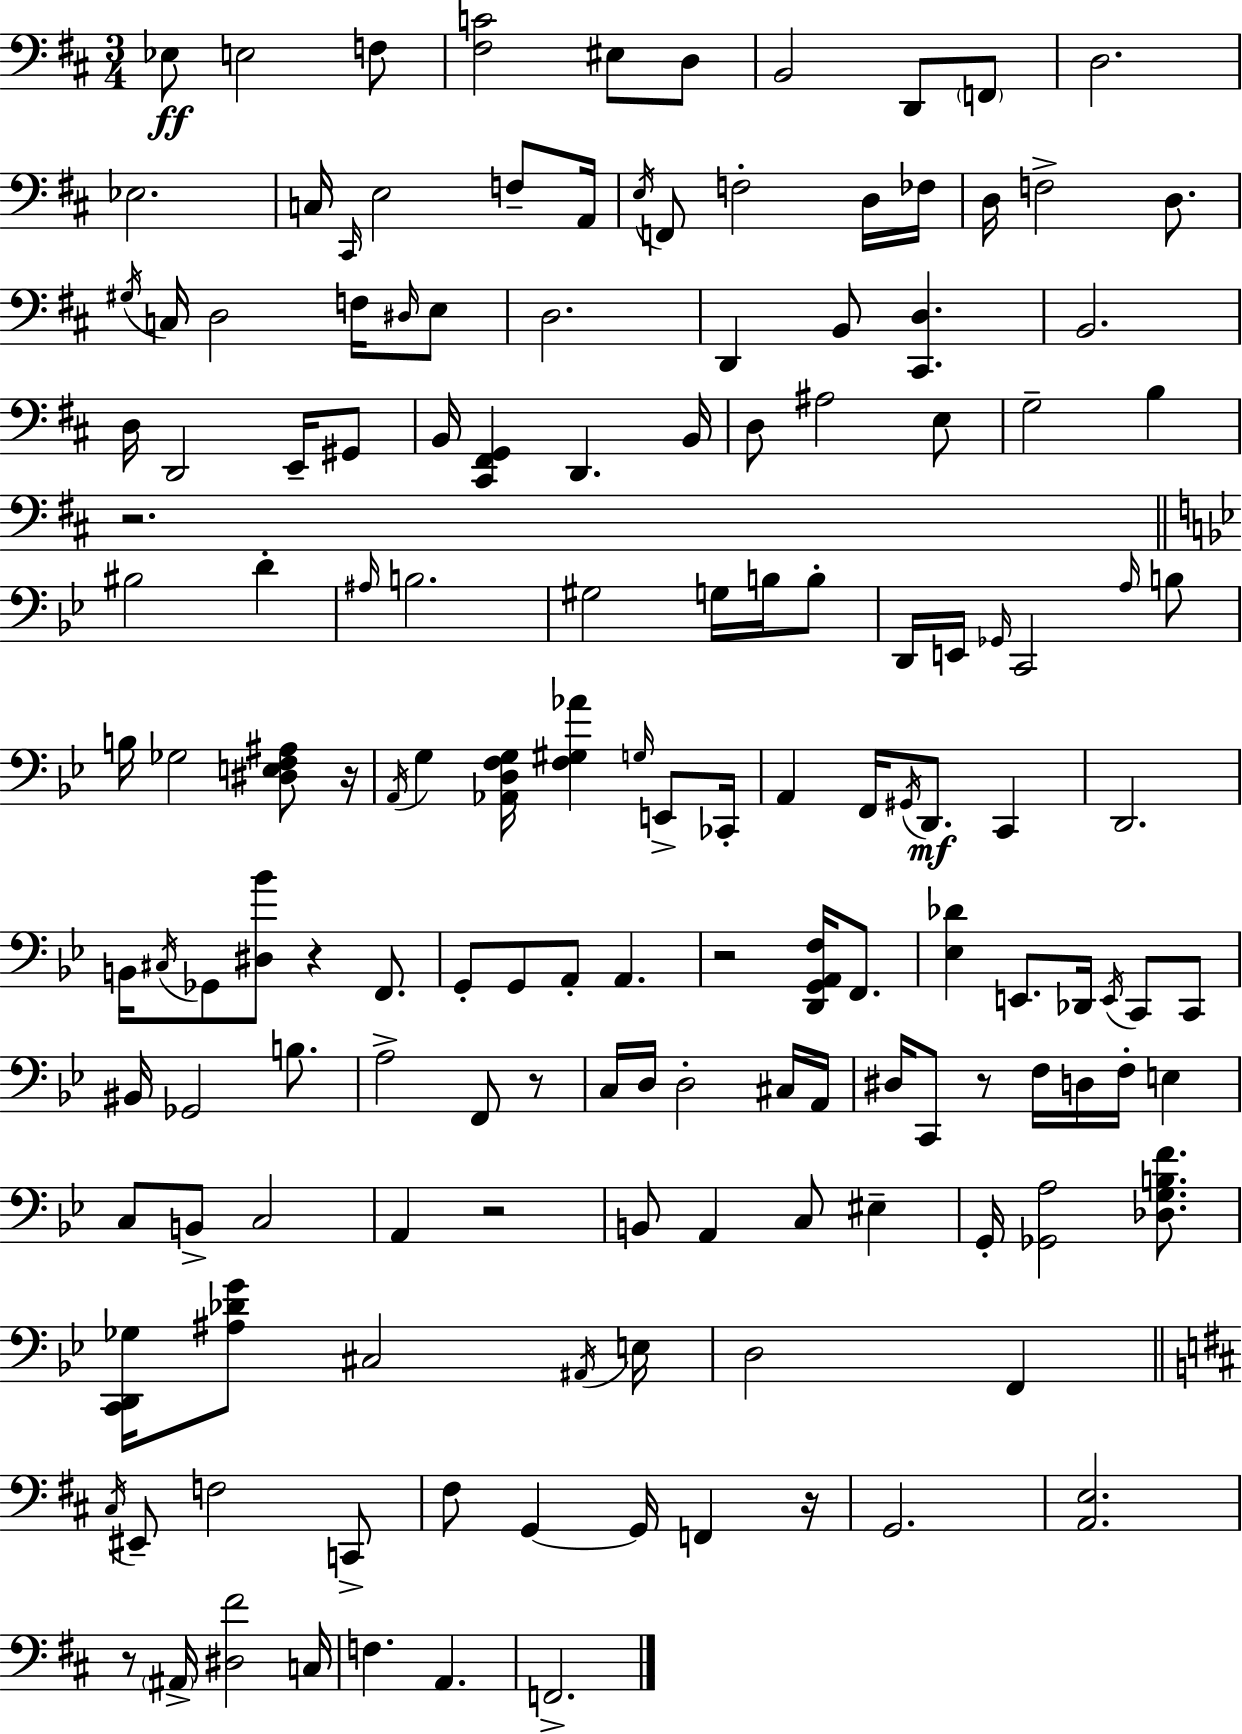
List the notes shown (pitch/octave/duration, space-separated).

Eb3/e E3/h F3/e [F#3,C4]/h E#3/e D3/e B2/h D2/e F2/e D3/h. Eb3/h. C3/s {C#2/s} E3/h F3/e A2/s {E3/s} F2/e F3/h D3/s Fb3/s D3/s F3/h D3/e. {G#3/s} C3/s D3/h F3/s {D#3/s} E3/e D3/h. D2/q B2/e [C#2,D3]/q. B2/h. D3/s D2/h E2/s G#2/e B2/s [C#2,F#2,G2]/q D2/q. B2/s D3/e A#3/h E3/e G3/h B3/q R/h. B#3/h D4/q {A#3/s} B3/h. G#3/h G3/s B3/s B3/e D2/s E2/s {Gb2/s} C2/h {A3/s} B3/e B3/s Gb3/h [D#3,E3,F3,A#3]/e R/s {A2/s} G3/q [Ab2,D3,F3,G3]/s [F3,G#3,Ab4]/q {G3/s} E2/e Cb2/s A2/q F2/s {G#2/s} D2/e. C2/q D2/h. B2/s {C#3/s} Gb2/e [D#3,Bb4]/e R/q F2/e. G2/e G2/e A2/e A2/q. R/h [D2,G2,A2,F3]/s F2/e. [Eb3,Db4]/q E2/e. Db2/s {E2/s} C2/e C2/e B#2/s Gb2/h B3/e. A3/h F2/e R/e C3/s D3/s D3/h C#3/s A2/s D#3/s C2/e R/e F3/s D3/s F3/s E3/q C3/e B2/e C3/h A2/q R/h B2/e A2/q C3/e E#3/q G2/s [Gb2,A3]/h [Db3,G3,B3,F4]/e. [C2,D2,Gb3]/s [A#3,Db4,G4]/e C#3/h {A#2/s} E3/s D3/h F2/q {C#3/s} E#2/e F3/h C2/e F#3/e G2/q G2/s F2/q R/s G2/h. [A2,E3]/h. R/e A#2/s [D#3,F#4]/h C3/s F3/q. A2/q. F2/h.